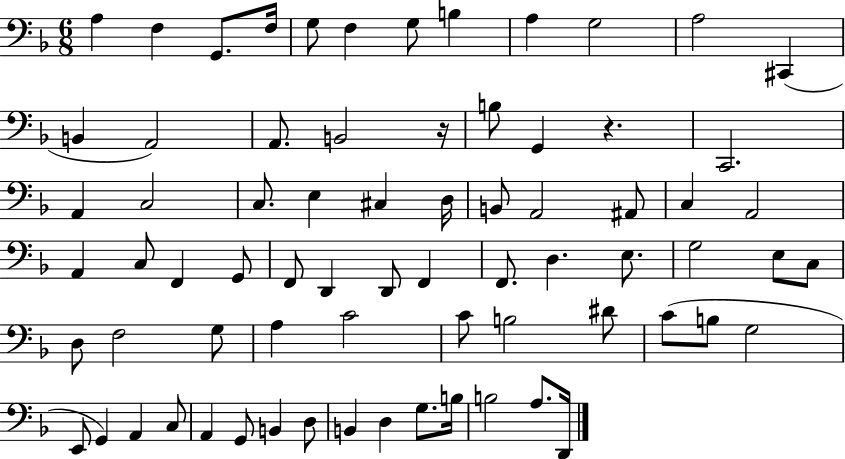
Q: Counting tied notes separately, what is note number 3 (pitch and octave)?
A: G2